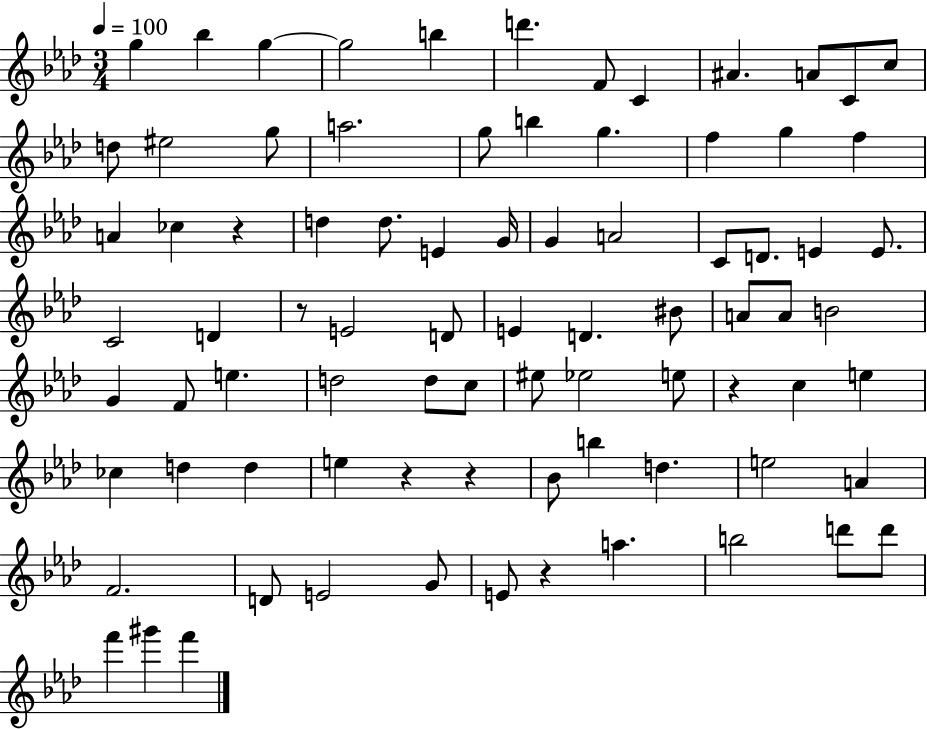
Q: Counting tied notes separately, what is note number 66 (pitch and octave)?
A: D4